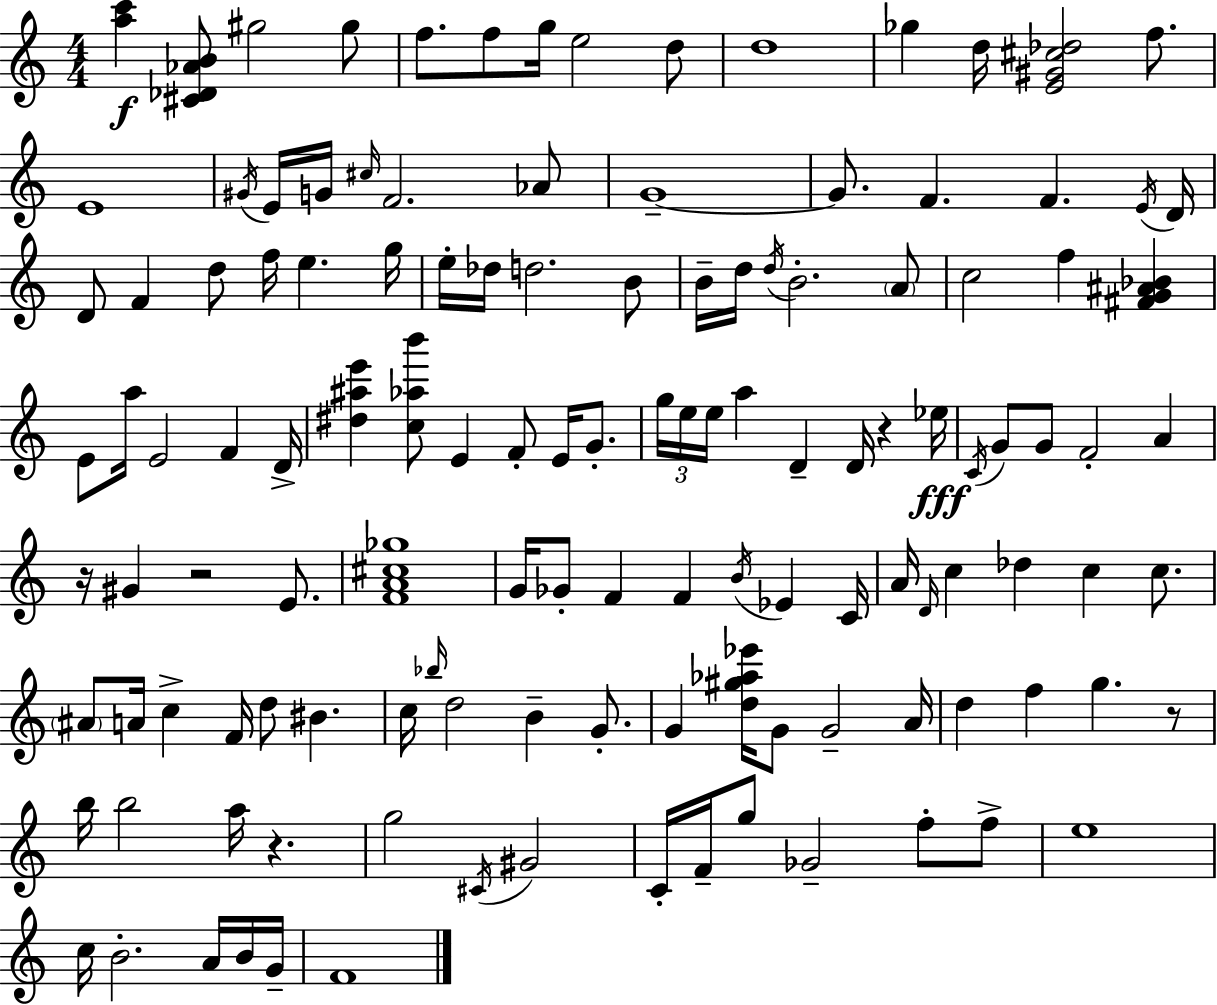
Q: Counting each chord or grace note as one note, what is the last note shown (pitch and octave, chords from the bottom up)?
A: F4